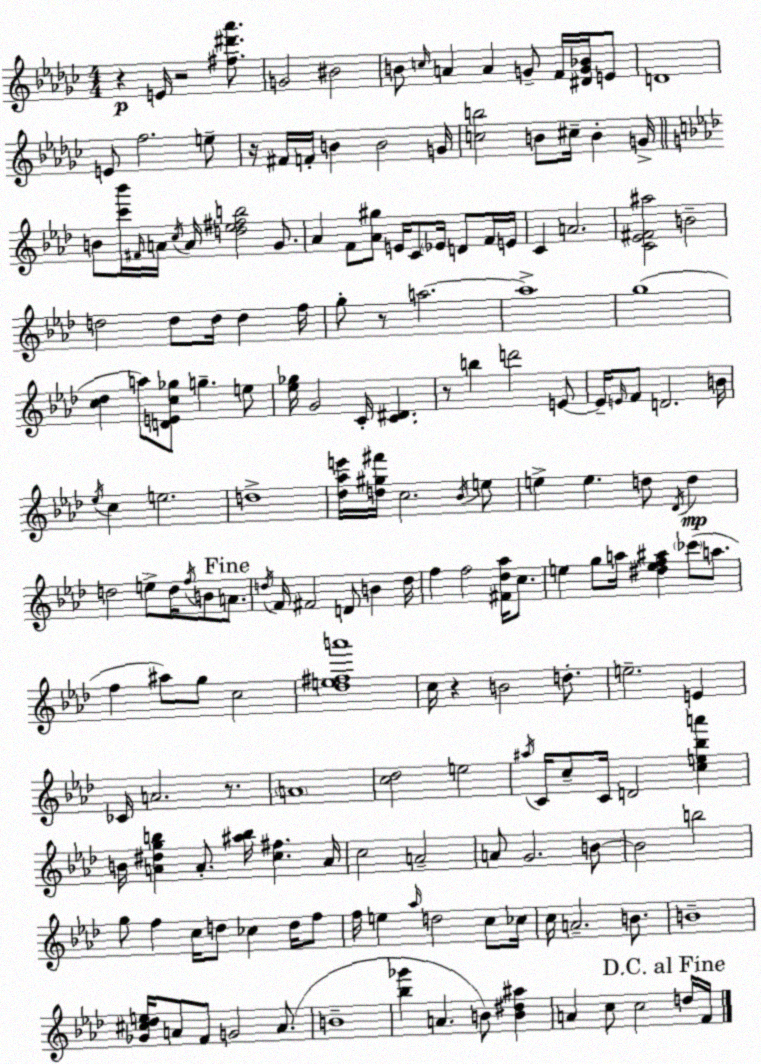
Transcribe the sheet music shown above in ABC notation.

X:1
T:
M:4/4
L:1/8
K:Ebm
!p!z2 =E/2 z4 [^f^d'a']3/2 | =G4 ^B4 | =B {=c/2} =A2 =A2 !tenuto!=G F/2 [^D=G_B]/2 =E | =D8 |
=E f6 !tenuto!=e | z/2 ^F/2 .=F/2 =B2 =B4 =G/2 | [=c=b]4 =B !tenuto!^c/2 .=B2 !accent!=G/2 ||
K:Fm
=B [c'_b']/2 {^F/2} =A/2 {/c/2} =A/2 [=de^f=b]4 G3/2 | A2 F [A^g] =E/2 C _E/2 =D F/2 =E/2 | C2 =A6 | [CE^F^a]4 !tenuto!=B4 |
=d4 =d =d/2 =d2 f/2 | .g z =a6- | !accent!=a8 | (g8 |
[cd]2 =a) [=D=Ec_g] !tenuto!=g3 =e | [e_g]/2 =G4 .C/2 [C^D]3 | z =b2 =d'4 =E- | !tenuto!=E/2 {=E/2} F =D6 =B/2 |
{/e/2} c2 =e6 | !accent!=d8 | [da=e']/2 [=d^g^f']/2 c6 {/B/2} =e | !accent!=e2 =e3 =d {/_D/2} !mp!=d2 |
=d4 !accent!=e =d/2 {/f/2} =B =A3/2 "^Fine"| {/=d/2} F/2 ^F4 =D =B2 =d/2 | f2 f4 [^Fda]/2 c3/2 | =e2 g =a/2 [^d=ef^a]2 (_c' =a3/2 |
f2 ^a) g c4 | [d=e^f=a']8 | c/2 z2 =B4 .=d3/2 | !tenuto!=e6 =E2 |
_C/2 =A6 z3/2 | =A8 | [cd]4 =e4 | {/^a/2} C/2 !tenuto!c C/2 =D4 [c=eb=a']2 |
=B/2 [=A^dg=b]2 .=A3/2 [^a=b]/2 [c^f]3 =A/2 | c4 !tenuto!=A4 | =A G6 =B- | =B4 =b4 |
g f2 c/2 =d _c2 =d/2 f | f/2 =e2 {a/2} =d4 c _c/2 | c/2 !tenuto!=A6 =B3/2 | !tenuto!=B8 |
[_G^cd=e]/2 =A F =G4 (=A3/2 | !tenuto!=B8 | [b_g']2 =A3 =B) [=B^d^a]2 | =A2 c c4 =d/2 F/2 "^D.C. al Fine"|]